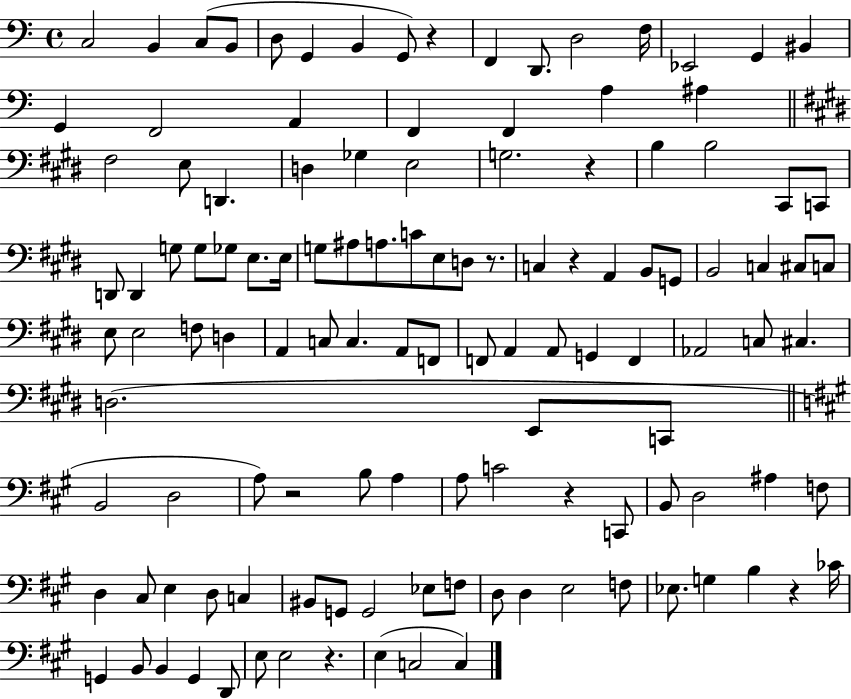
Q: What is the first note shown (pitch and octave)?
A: C3